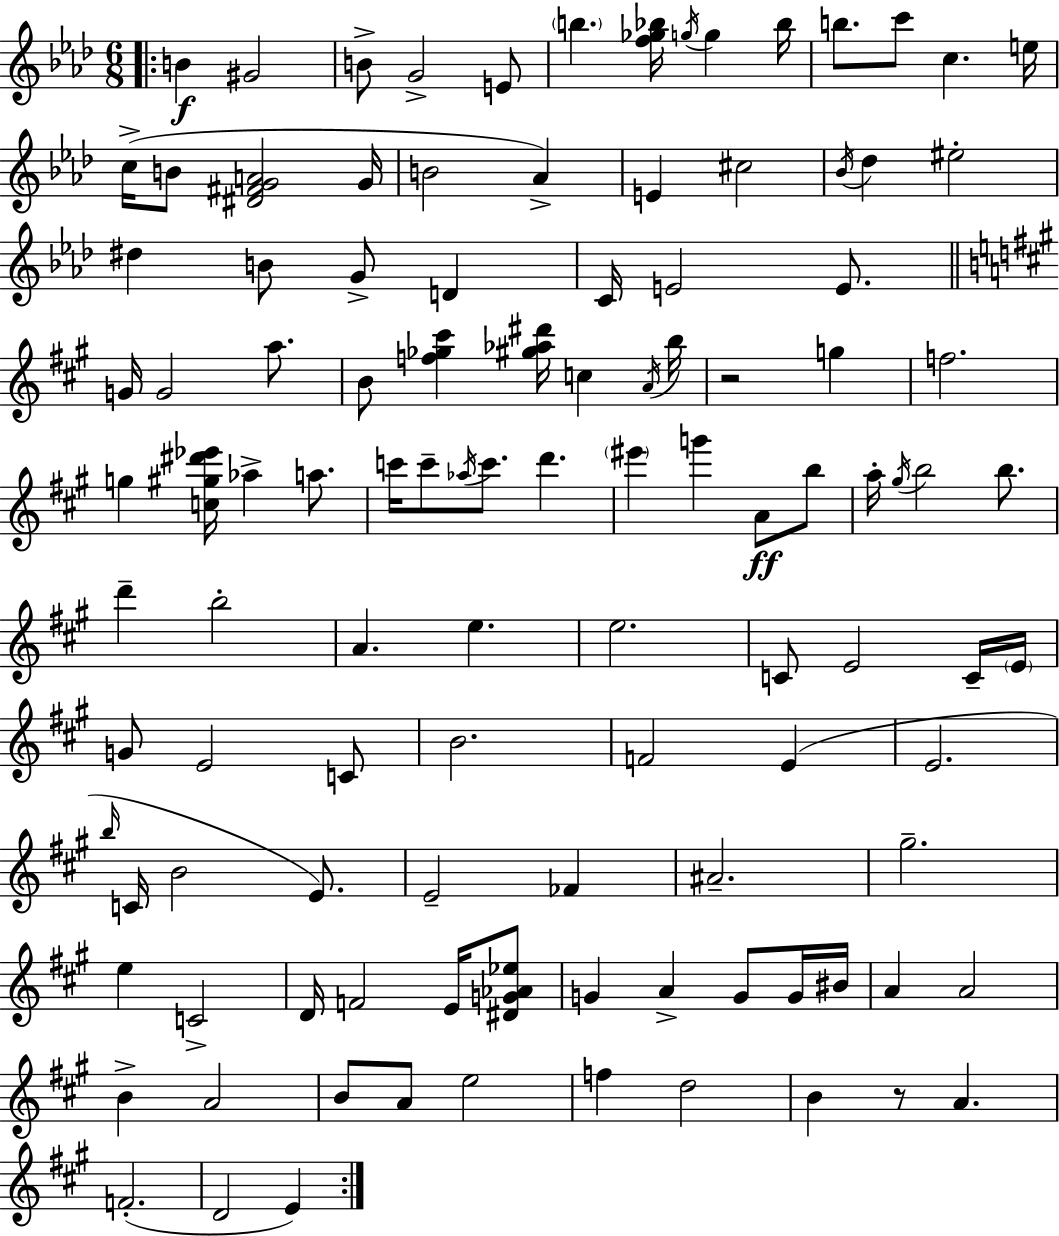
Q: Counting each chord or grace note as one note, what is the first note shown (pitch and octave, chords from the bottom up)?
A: B4